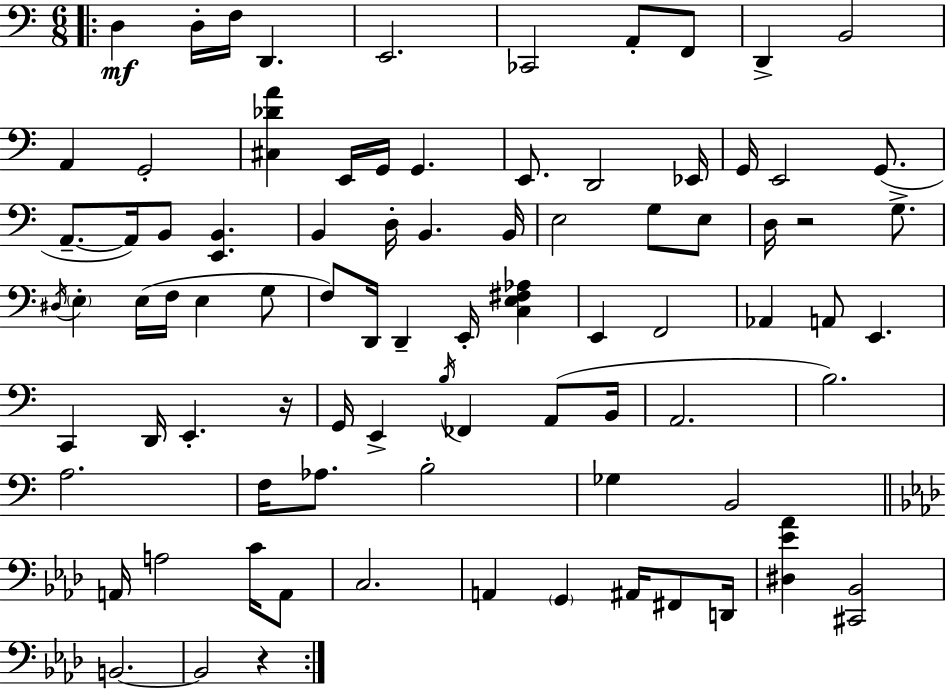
D3/q D3/s F3/s D2/q. E2/h. Cb2/h A2/e F2/e D2/q B2/h A2/q G2/h [C#3,Db4,A4]/q E2/s G2/s G2/q. E2/e. D2/h Eb2/s G2/s E2/h G2/e. A2/e. A2/s B2/e [E2,B2]/q. B2/q D3/s B2/q. B2/s E3/h G3/e E3/e D3/s R/h G3/e. {D#3/s} E3/q E3/s F3/s E3/q G3/e F3/e D2/s D2/q E2/s [C3,E3,F#3,Ab3]/q E2/q F2/h Ab2/q A2/e E2/q. C2/q D2/s E2/q. R/s G2/s E2/q {B3/s} Fb2/q A2/e B2/s A2/h. B3/h. A3/h. F3/s Ab3/e. B3/h Gb3/q B2/h A2/s A3/h C4/s A2/e C3/h. A2/q G2/q A#2/s F#2/e D2/s [D#3,Eb4,Ab4]/q [C#2,Bb2]/h B2/h. B2/h R/q